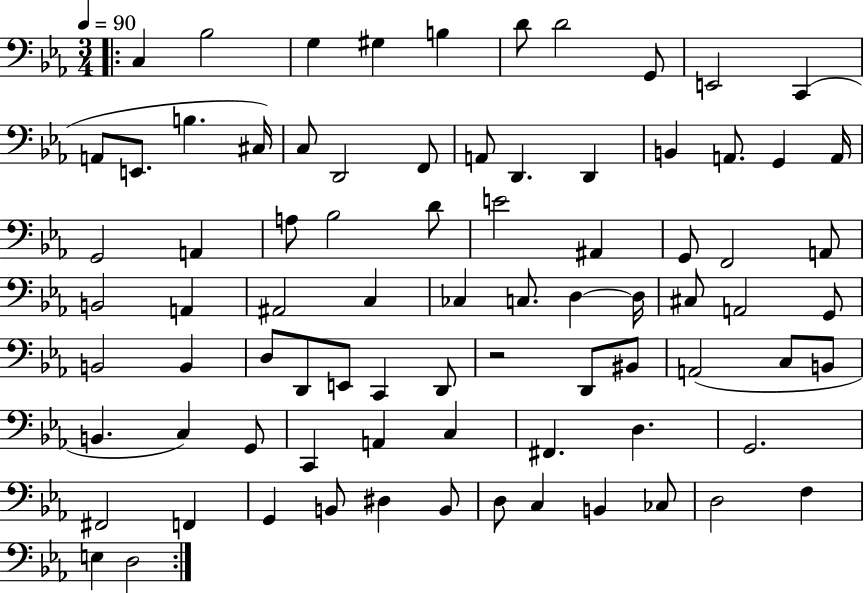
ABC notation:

X:1
T:
M:3/4
L:1/8
Q:1/4=90
K:Eb clef=bass
|: C,2 B,4 | G,2 ^G,2 =B,2 | D D4 G,, | =E,,4 (C,,2 |
=A,, =E,,3/2 =B,3 ^C,/2) | C, D,,4 F,, | =A,, D,,3 D,,2 | =B,,2 =A,,3/2 G,,2 =A,,/2 |
G,,4 =A,,2 | =A, B,4 D | =E4 ^A,,2 | G,, F,,4 =A,, |
=B,,4 =A,,2 | ^A,,4 C,2 | _C,2 =C,3/2 D,2- D,/2 | ^C, =A,,4 G,, |
=B,,4 =B,,2 | D, D,, =E,, C,,2 D,, | z4 D,, ^B,, | (=A,,4 C, =B,, |
=B,,3 C,2) G,, | C,,2 =A,,2 C,2 | ^F,,3 D,3 | G,,6 |
^F,,4 =F,,2 | G,,2 =B,, ^D,2 =B,, | D, C,2 =B,,2 _C, | D,4 F,2 |
=E,2 D,4 :|